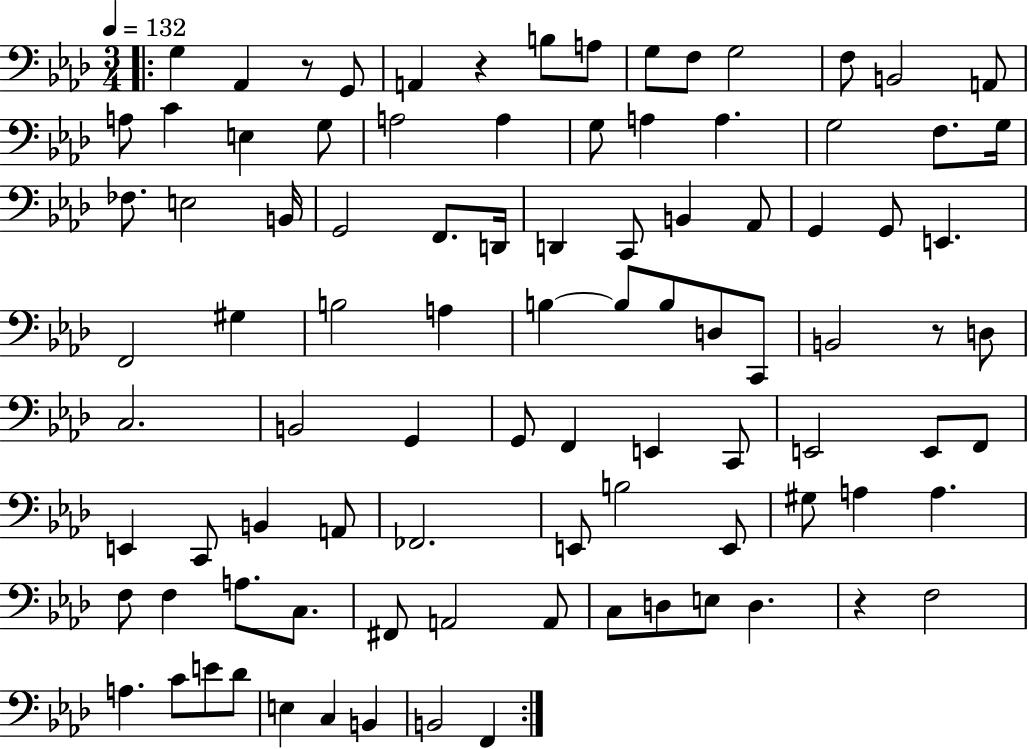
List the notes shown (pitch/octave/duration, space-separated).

G3/q Ab2/q R/e G2/e A2/q R/q B3/e A3/e G3/e F3/e G3/h F3/e B2/h A2/e A3/e C4/q E3/q G3/e A3/h A3/q G3/e A3/q A3/q. G3/h F3/e. G3/s Fb3/e. E3/h B2/s G2/h F2/e. D2/s D2/q C2/e B2/q Ab2/e G2/q G2/e E2/q. F2/h G#3/q B3/h A3/q B3/q B3/e B3/e D3/e C2/e B2/h R/e D3/e C3/h. B2/h G2/q G2/e F2/q E2/q C2/e E2/h E2/e F2/e E2/q C2/e B2/q A2/e Fb2/h. E2/e B3/h E2/e G#3/e A3/q A3/q. F3/e F3/q A3/e. C3/e. F#2/e A2/h A2/e C3/e D3/e E3/e D3/q. R/q F3/h A3/q. C4/e E4/e Db4/e E3/q C3/q B2/q B2/h F2/q